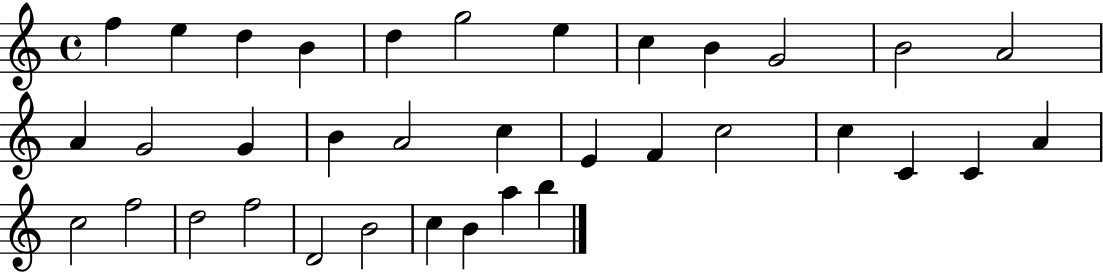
{
  \clef treble
  \time 4/4
  \defaultTimeSignature
  \key c \major
  f''4 e''4 d''4 b'4 | d''4 g''2 e''4 | c''4 b'4 g'2 | b'2 a'2 | \break a'4 g'2 g'4 | b'4 a'2 c''4 | e'4 f'4 c''2 | c''4 c'4 c'4 a'4 | \break c''2 f''2 | d''2 f''2 | d'2 b'2 | c''4 b'4 a''4 b''4 | \break \bar "|."
}